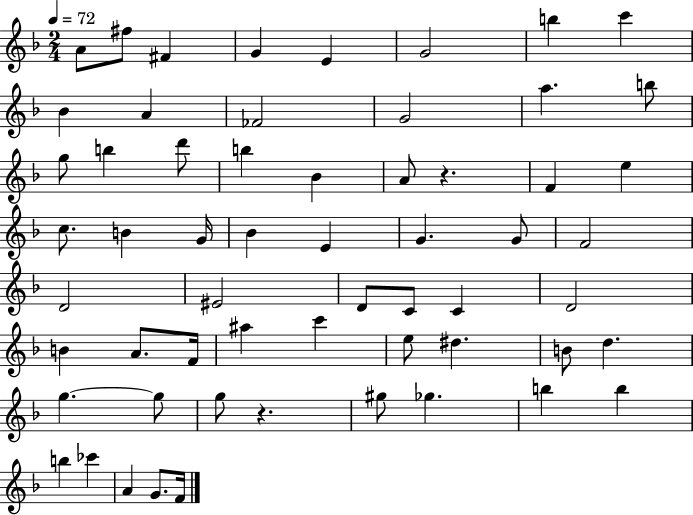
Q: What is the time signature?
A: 2/4